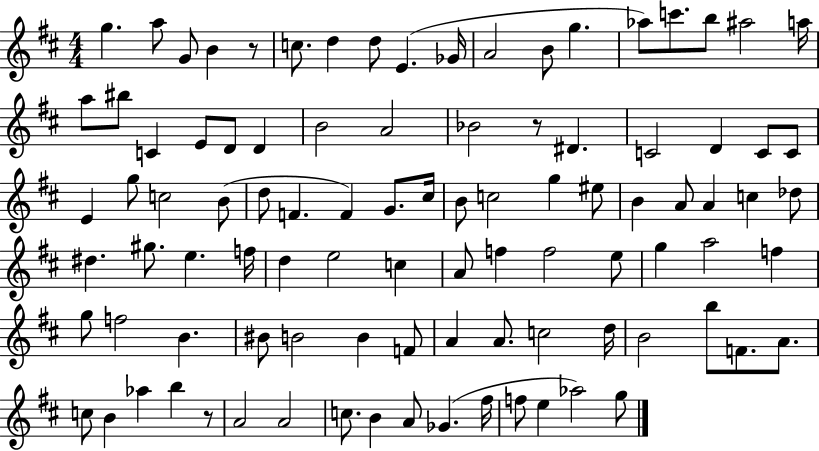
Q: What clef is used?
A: treble